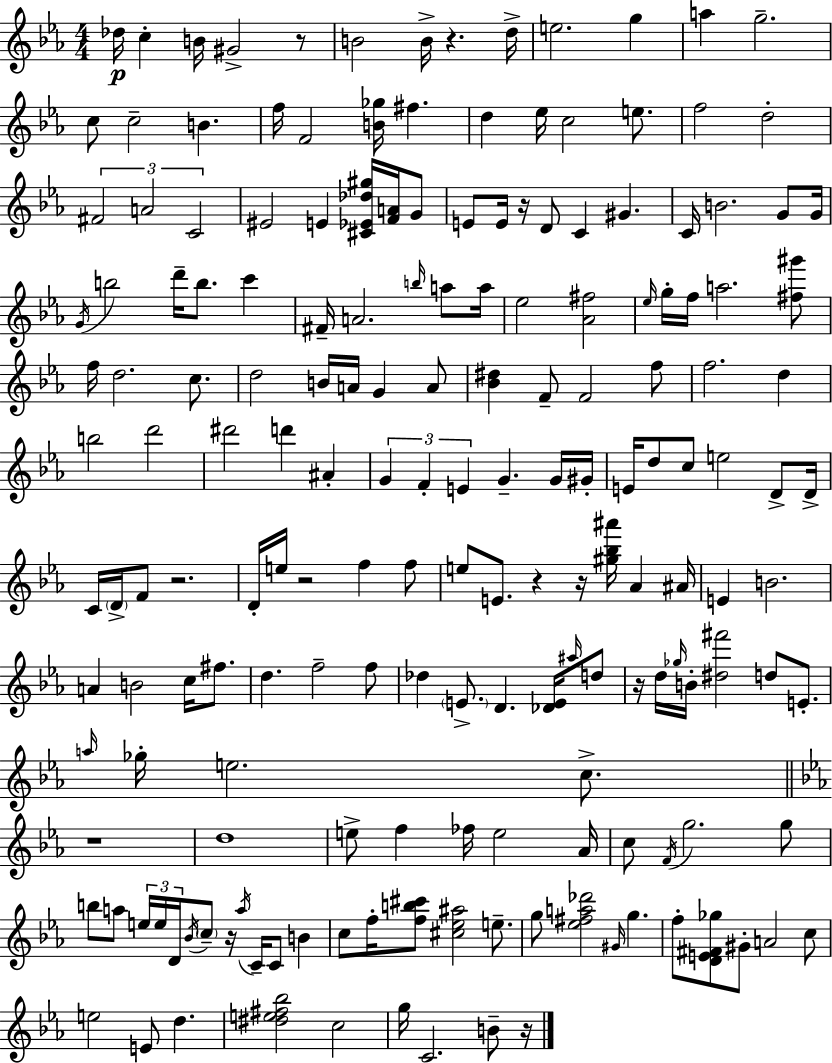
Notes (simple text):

Db5/s C5/q B4/s G#4/h R/e B4/h B4/s R/q. D5/s E5/h. G5/q A5/q G5/h. C5/e C5/h B4/q. F5/s F4/h [B4,Gb5]/s F#5/q. D5/q Eb5/s C5/h E5/e. F5/h D5/h 3(F#4/h A4/h C4/h) E#4/h E4/q [C#4,Eb4,Db5,G#5]/s [F4,A4]/s G4/e E4/e E4/s R/s D4/e C4/q G#4/q. C4/s B4/h. G4/e G4/s {G4/s} B5/h D6/s B5/e. C6/q F#4/s A4/h. {B5/s} A5/e A5/s Eb5/h [Ab4,F#5]/h {Eb5/s} G5/s F5/s A5/h. [F#5,G#6]/e F5/s D5/h. C5/e. D5/h B4/s A4/s G4/q A4/e [Bb4,D#5]/q F4/e F4/h F5/e F5/h. D5/q B5/h D6/h D#6/h D6/q A#4/q 3(G4/q F4/q E4/q) G4/q. G4/s G#4/s E4/s D5/e C5/e E5/h D4/e D4/s C4/s D4/s F4/e R/h. D4/s E5/s R/h F5/q F5/e E5/e E4/e. R/q R/s [G#5,Bb5,A#6]/s Ab4/q A#4/s E4/q B4/h. A4/q B4/h C5/s F#5/e. D5/q. F5/h F5/e Db5/q E4/e. D4/q. [Db4,E4]/s {A#5/s} D5/e R/s D5/s {Gb5/s} B4/s [D#5,F#6]/h D5/e E4/e. {A5/s} Gb5/s E5/h. C5/e. R/w D5/w E5/e F5/q Fb5/s E5/h Ab4/s C5/e {F4/s} G5/h. G5/e B5/e A5/e 3(E5/s E5/s D4/s) {Bb4/s} C5/e R/s {A5/s} C4/s C4/e B4/q C5/e F5/s [F5,B5,C#6]/e [C#5,Eb5,A#5]/h E5/e. G5/e [Eb5,F#5,A5,Db6]/h {G#4/s} G5/q. F5/e [D4,E4,F#4,Gb5]/e G#4/e A4/h C5/e E5/h E4/e D5/q. [D#5,E5,F#5,Bb5]/h C5/h G5/s C4/h. B4/e R/s